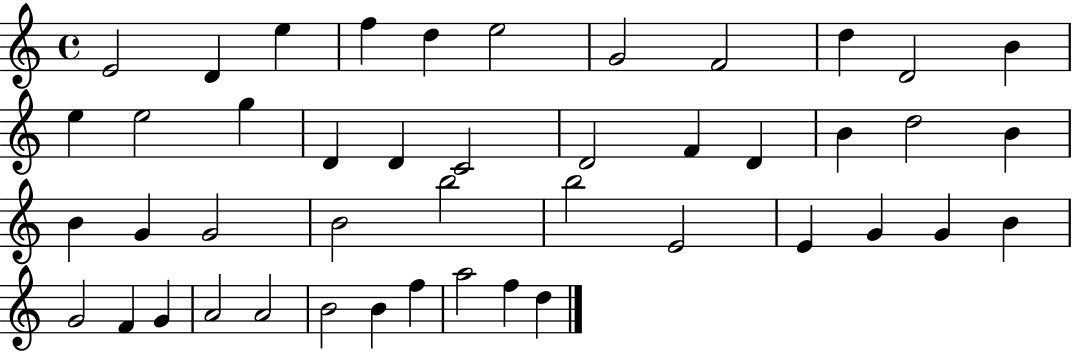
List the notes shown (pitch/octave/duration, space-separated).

E4/h D4/q E5/q F5/q D5/q E5/h G4/h F4/h D5/q D4/h B4/q E5/q E5/h G5/q D4/q D4/q C4/h D4/h F4/q D4/q B4/q D5/h B4/q B4/q G4/q G4/h B4/h B5/h B5/h E4/h E4/q G4/q G4/q B4/q G4/h F4/q G4/q A4/h A4/h B4/h B4/q F5/q A5/h F5/q D5/q